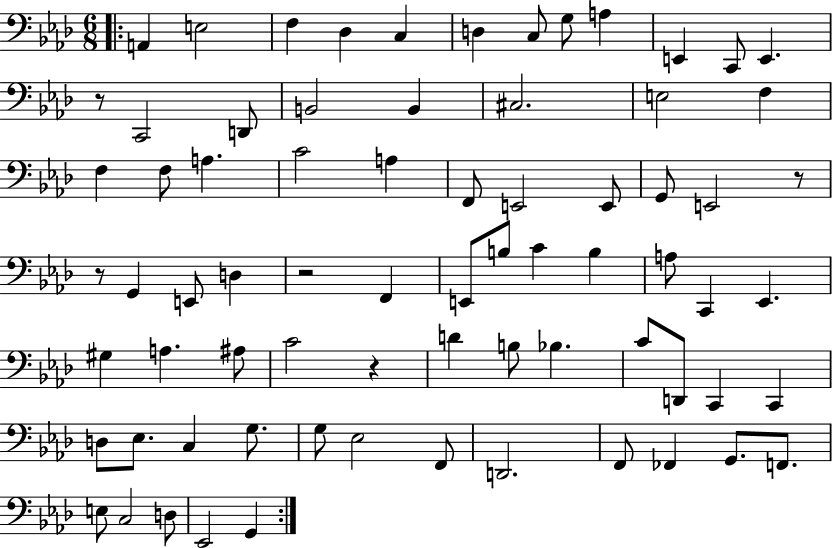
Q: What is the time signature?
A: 6/8